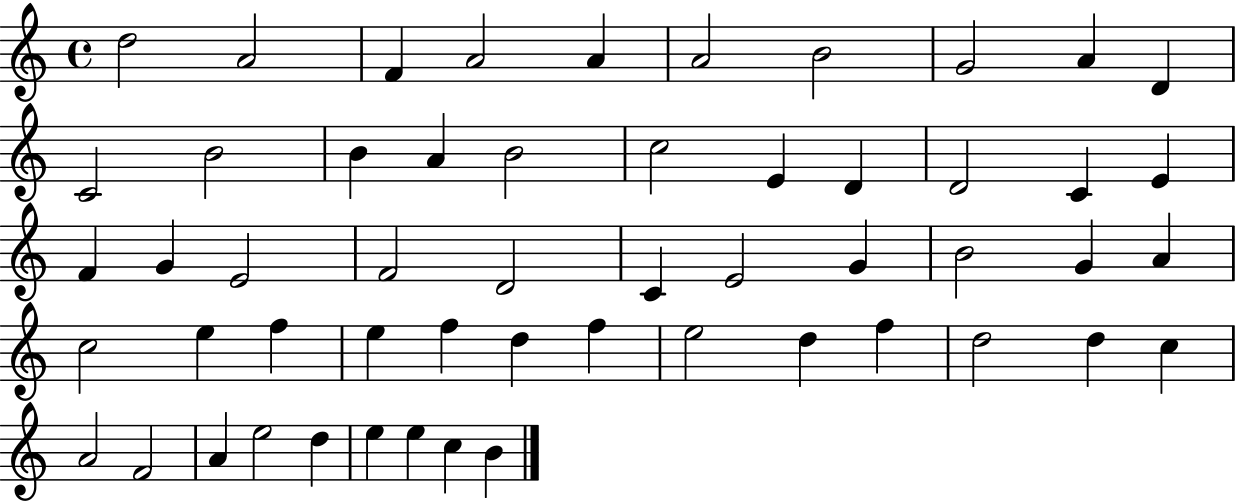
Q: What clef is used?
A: treble